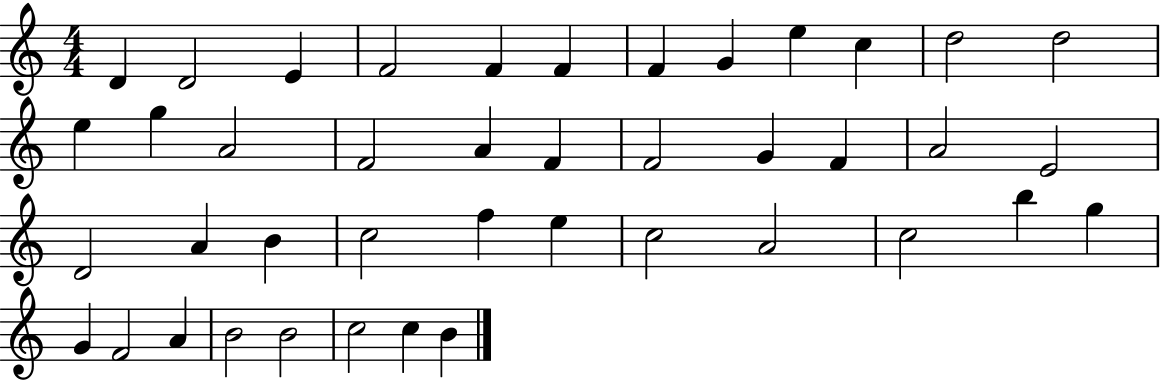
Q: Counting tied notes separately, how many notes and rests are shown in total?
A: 42